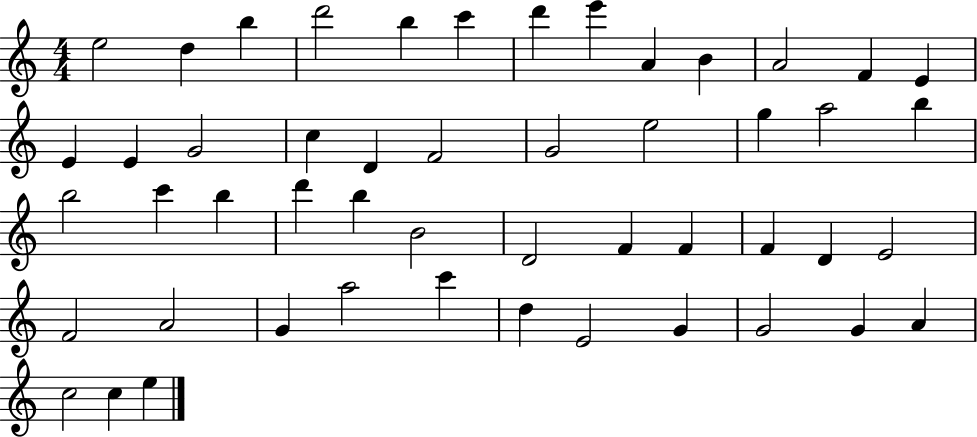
X:1
T:
M:4/4
L:1/8
K:C
e4 d2 b2 | d'4 b2 c'2 | d'2 e'2 A2 B2 | A4 F2 E2 |
E2 E2 G4 | c2 D2 F4 | G4 e4 | g2 a4 b2 |
b4 c'2 b2 | d'2 b2 B4 | D4 F2 F2 | F2 D2 E4 |
F4 A4 | G2 a4 c'2 | d2 E4 G2 | G4 G2 A2 |
c4 c2 e2 |]